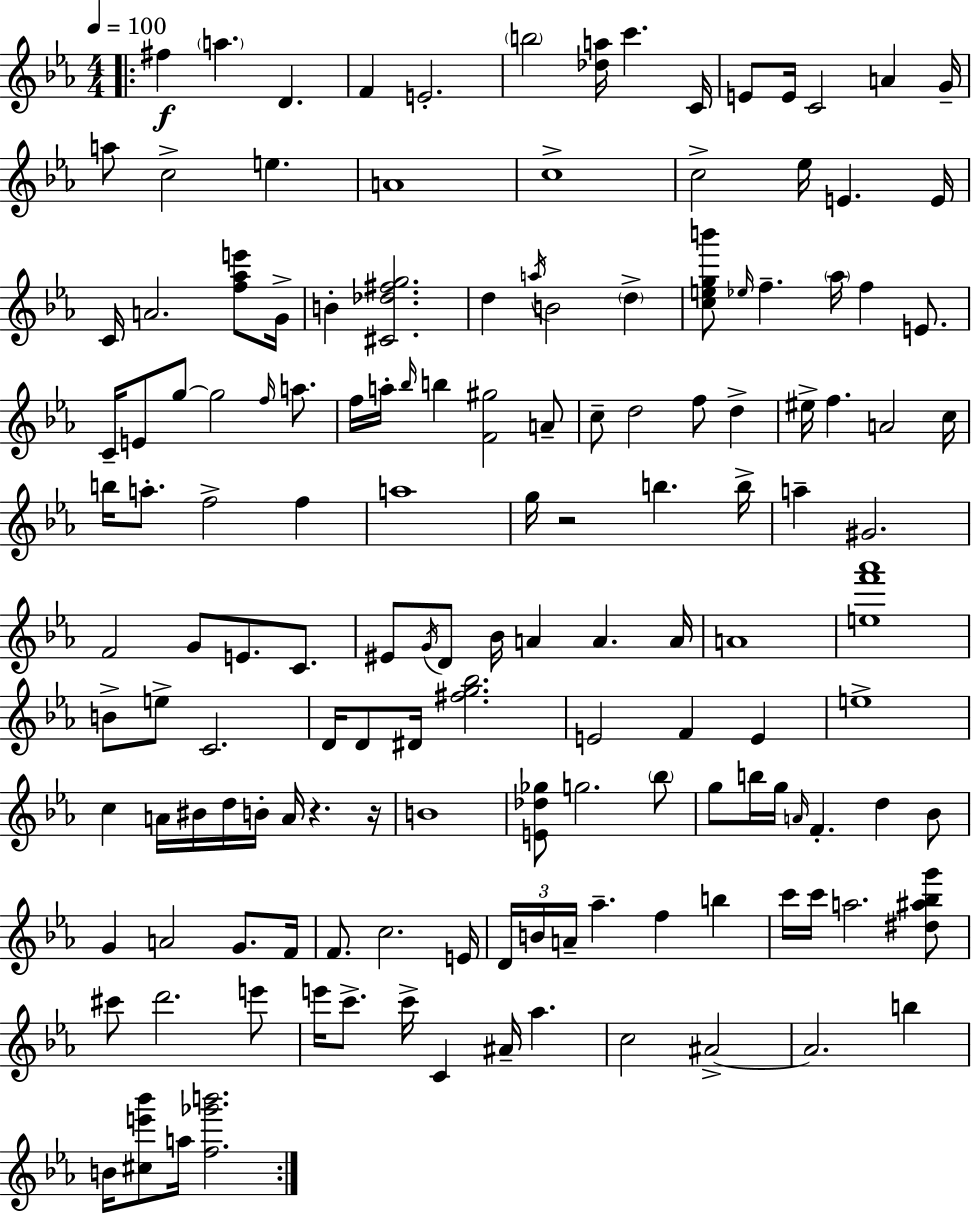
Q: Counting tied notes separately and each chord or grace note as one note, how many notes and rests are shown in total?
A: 147